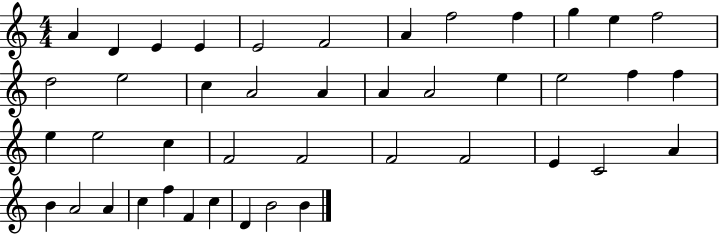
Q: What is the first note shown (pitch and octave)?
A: A4